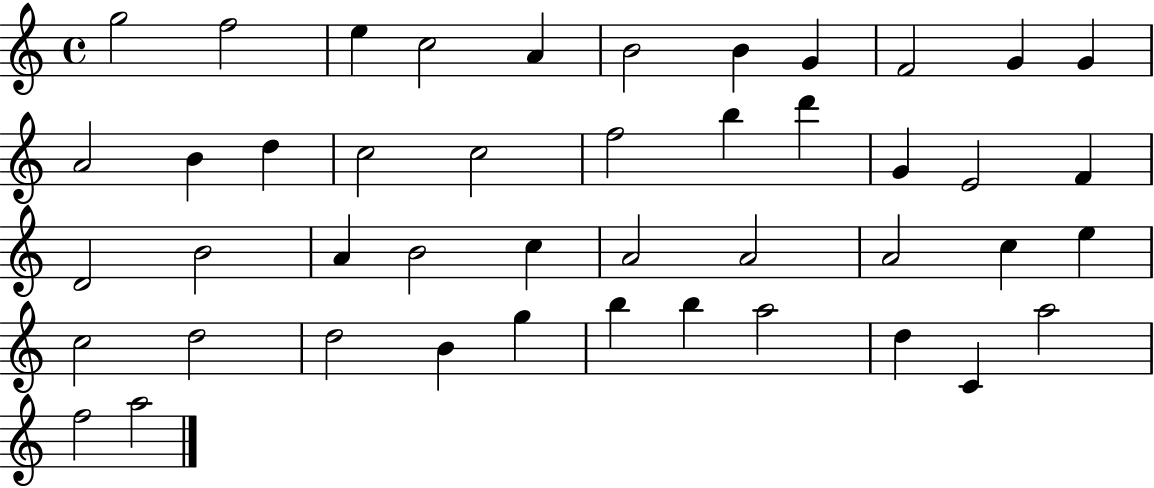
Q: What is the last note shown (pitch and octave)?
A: A5